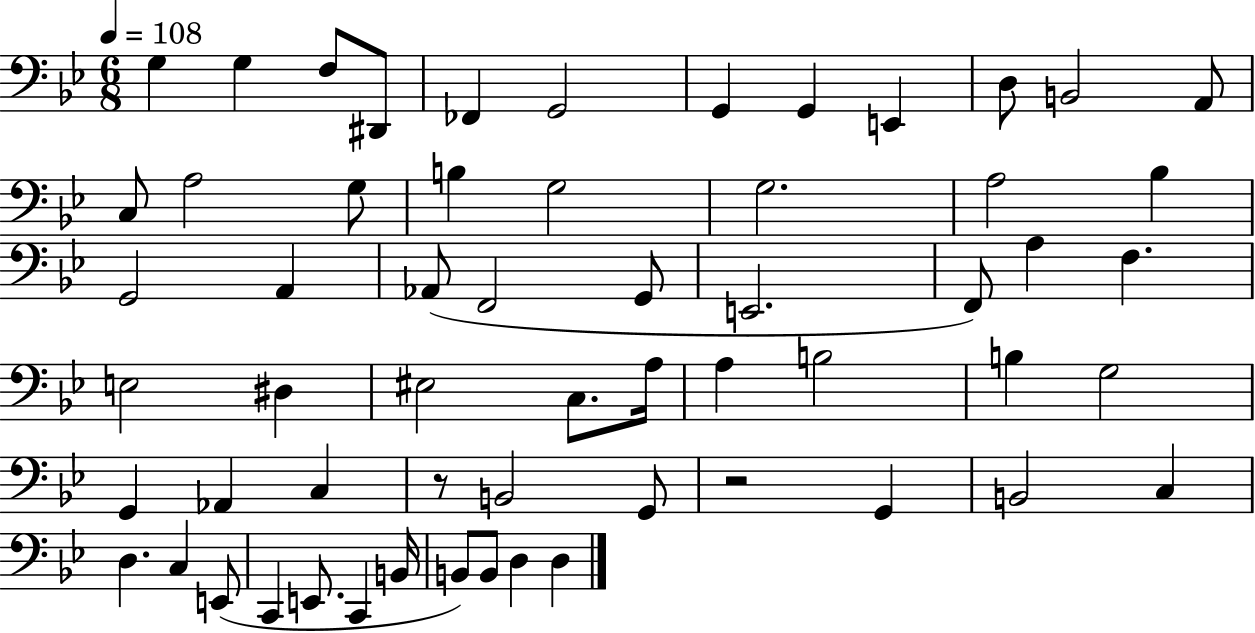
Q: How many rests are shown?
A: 2